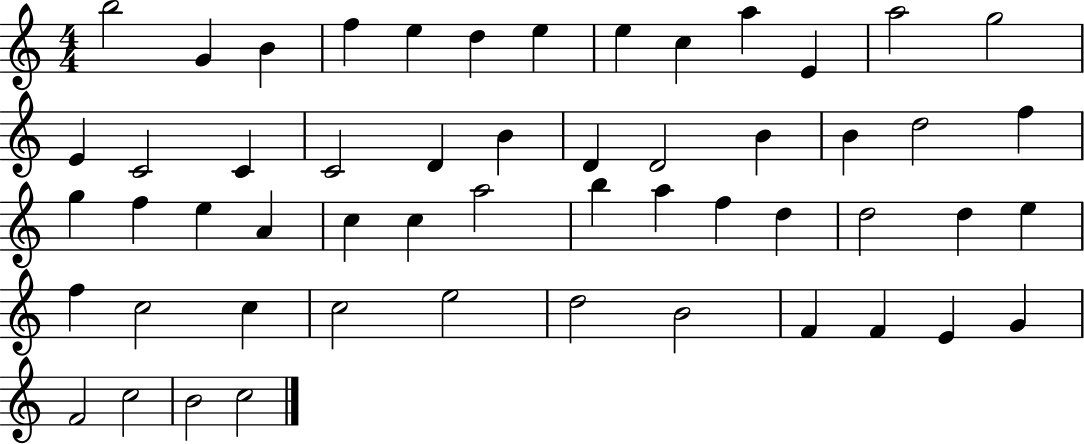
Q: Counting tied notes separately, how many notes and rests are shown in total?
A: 54